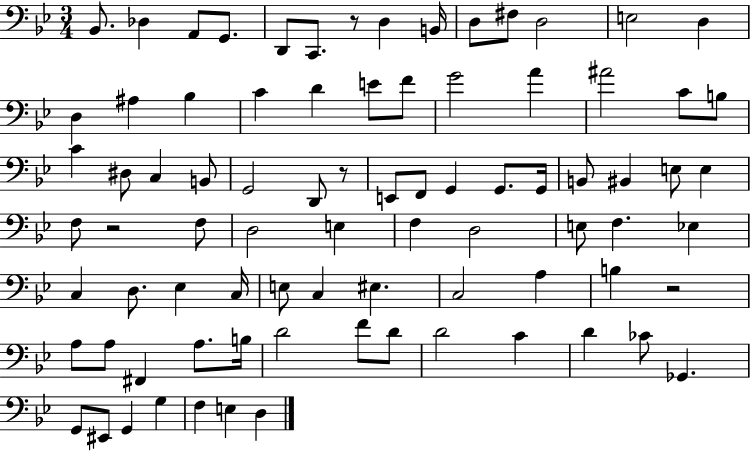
Bb2/e. Db3/q A2/e G2/e. D2/e C2/e. R/e D3/q B2/s D3/e F#3/e D3/h E3/h D3/q D3/q A#3/q Bb3/q C4/q D4/q E4/e F4/e G4/h A4/q A#4/h C4/e B3/e C4/q D#3/e C3/q B2/e G2/h D2/e R/e E2/e F2/e G2/q G2/e. G2/s B2/e B#2/q E3/e E3/q F3/e R/h F3/e D3/h E3/q F3/q D3/h E3/e F3/q. Eb3/q C3/q D3/e. Eb3/q C3/s E3/e C3/q E#3/q. C3/h A3/q B3/q R/h A3/e A3/e F#2/q A3/e. B3/s D4/h F4/e D4/e D4/h C4/q D4/q Cb4/e Gb2/q. G2/e E#2/e G2/q G3/q F3/q E3/q D3/q